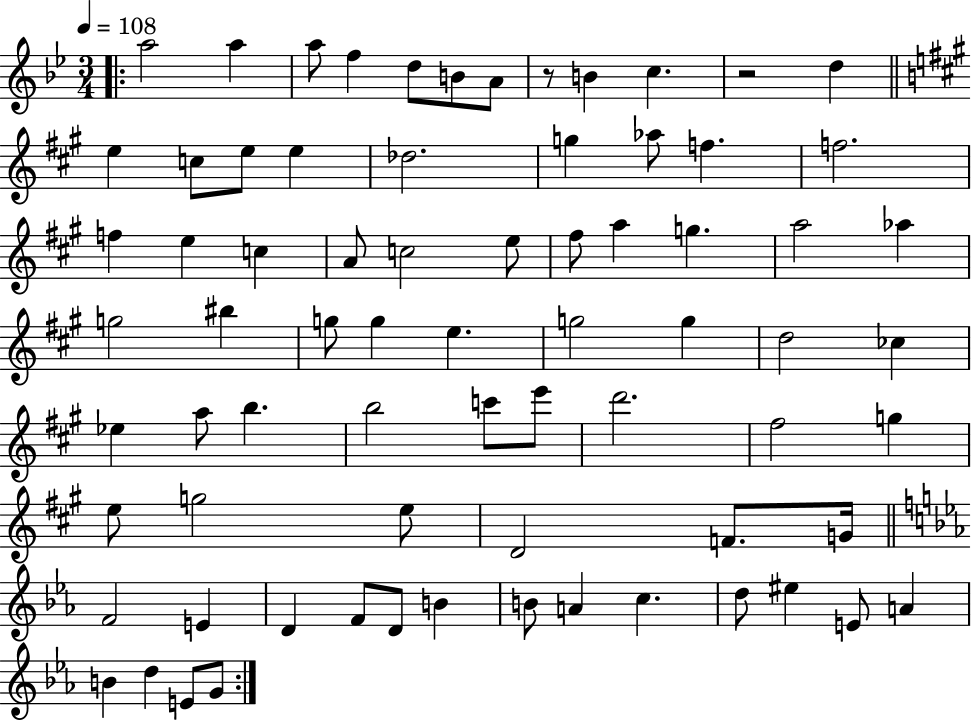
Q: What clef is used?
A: treble